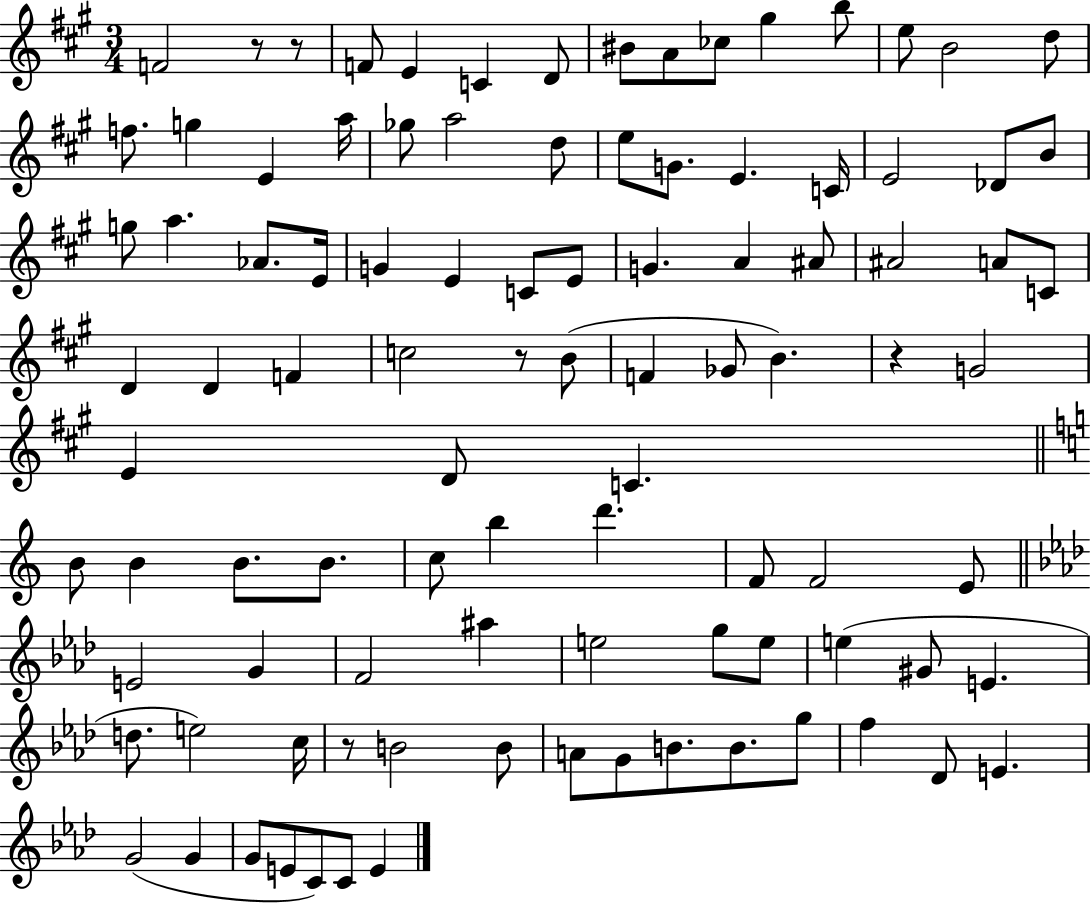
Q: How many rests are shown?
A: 5